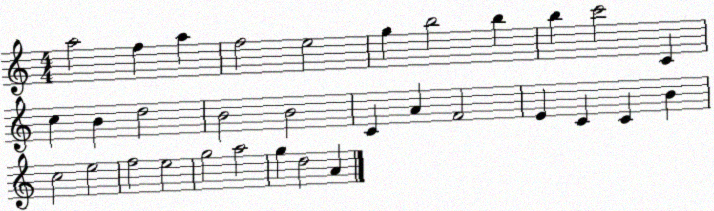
X:1
T:
M:4/4
L:1/8
K:C
a4 f2 a2 | f4 e4 | g2 b4 b2 | b2 c'4 C2 |
c2 B2 d4 | B4 B4 | C2 A2 F4 | E2 C2 C2 B2 |
c4 e4 | f4 e4 | g4 a4 | g2 d4 A2 |]